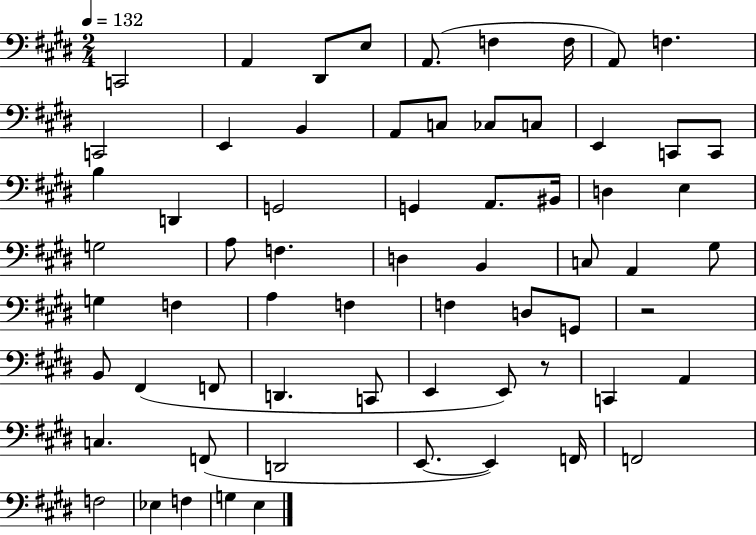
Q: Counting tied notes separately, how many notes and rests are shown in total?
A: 65